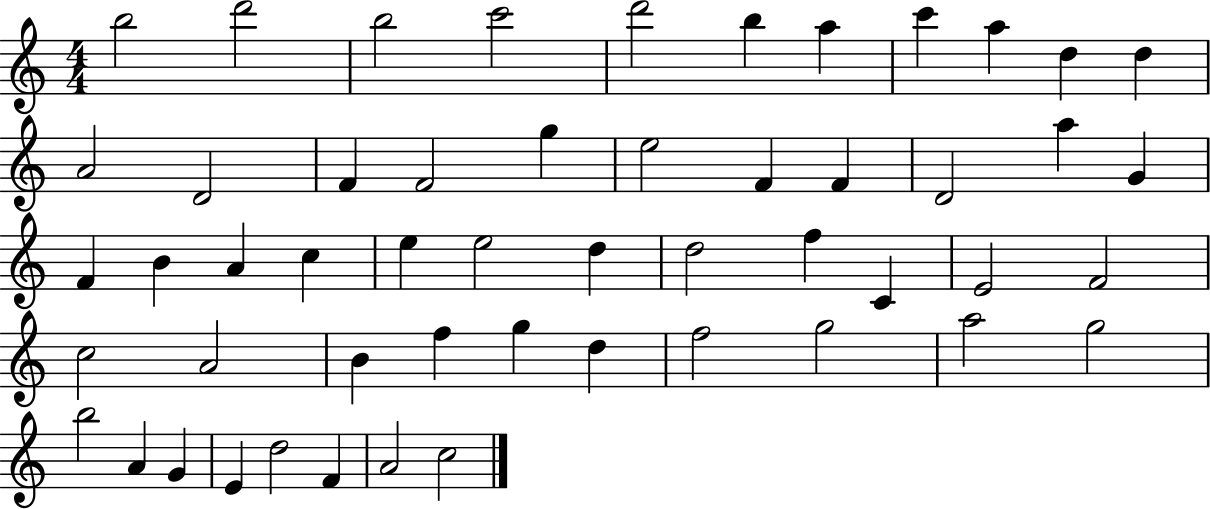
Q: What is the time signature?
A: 4/4